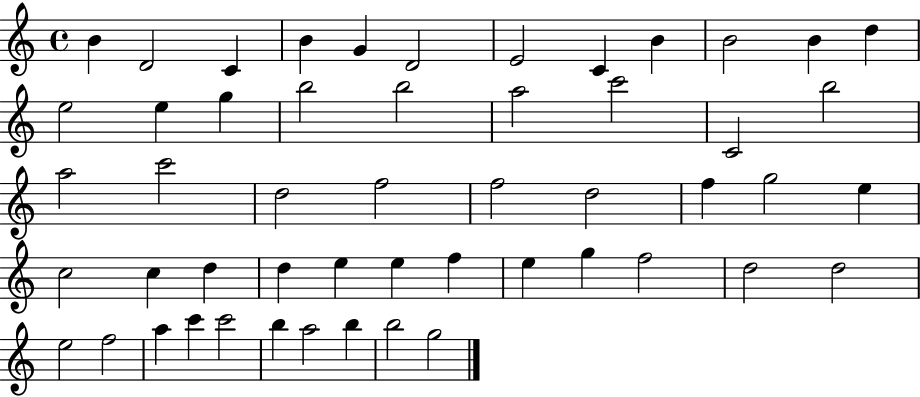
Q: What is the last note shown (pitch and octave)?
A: G5